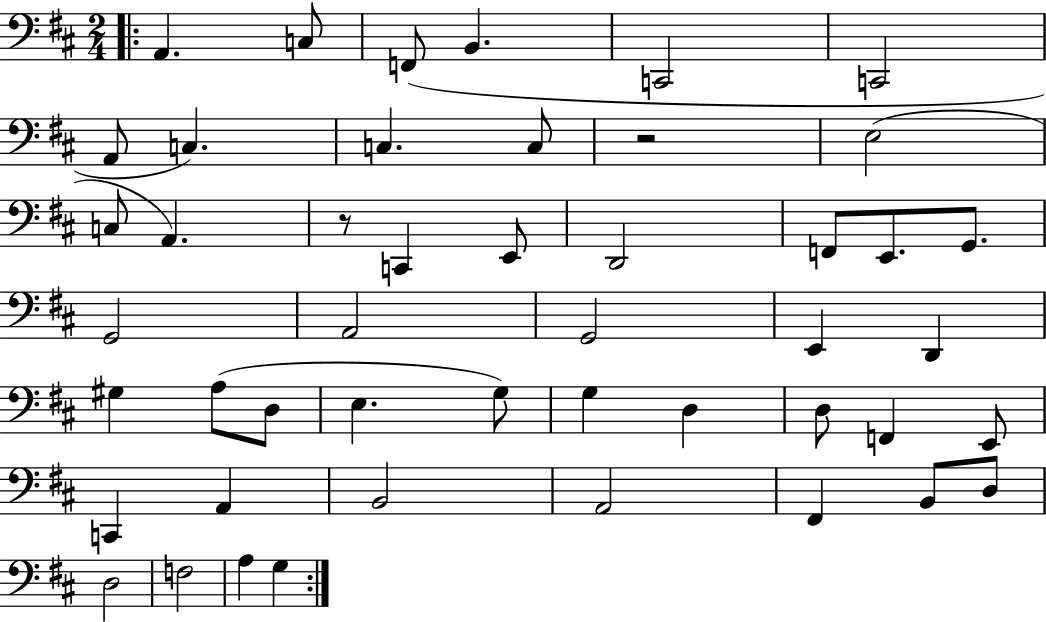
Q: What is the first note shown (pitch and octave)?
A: A2